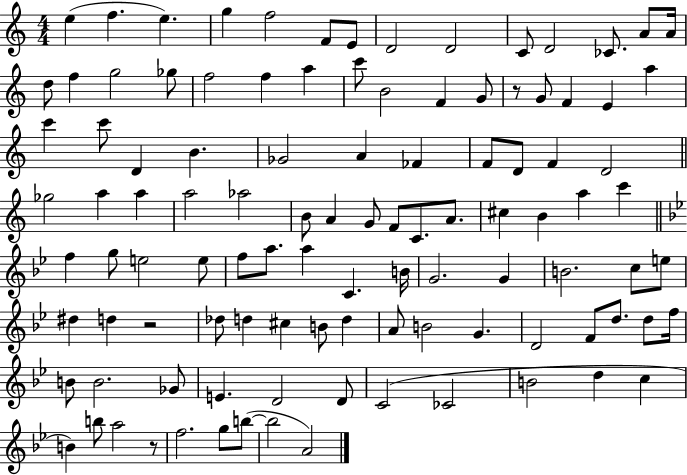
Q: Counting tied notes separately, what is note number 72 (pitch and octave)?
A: Db5